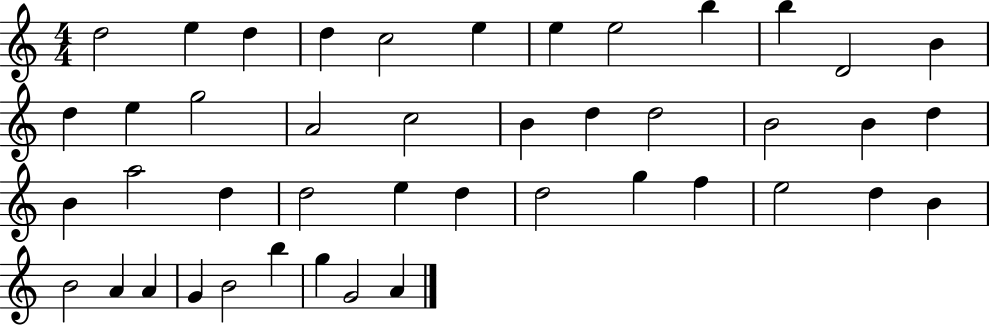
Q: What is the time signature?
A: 4/4